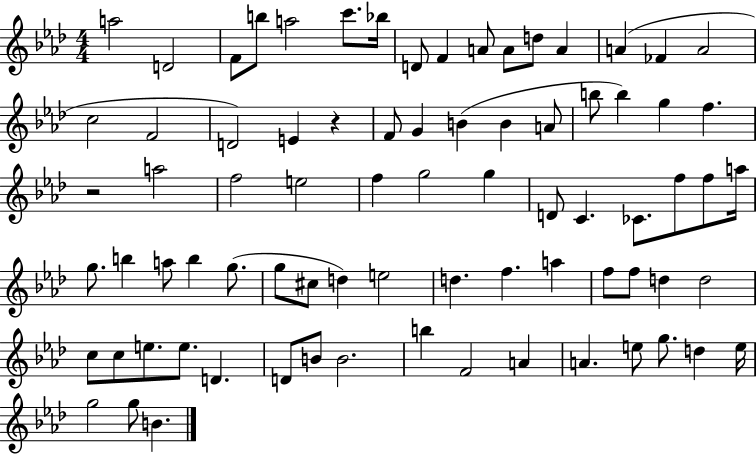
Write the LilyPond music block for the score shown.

{
  \clef treble
  \numericTimeSignature
  \time 4/4
  \key aes \major
  a''2 d'2 | f'8 b''8 a''2 c'''8. bes''16 | d'8 f'4 a'8 a'8 d''8 a'4 | a'4( fes'4 a'2 | \break c''2 f'2 | d'2) e'4 r4 | f'8 g'4 b'4( b'4 a'8 | b''8 b''4) g''4 f''4. | \break r2 a''2 | f''2 e''2 | f''4 g''2 g''4 | d'8 c'4. ces'8. f''8 f''8 a''16 | \break g''8. b''4 a''8 b''4 g''8.( | g''8 cis''8 d''4) e''2 | d''4. f''4. a''4 | f''8 f''8 d''4 d''2 | \break c''8 c''8 e''8. e''8. d'4. | d'8 b'8 b'2. | b''4 f'2 a'4 | a'4. e''8 g''8. d''4 e''16 | \break g''2 g''8 b'4. | \bar "|."
}